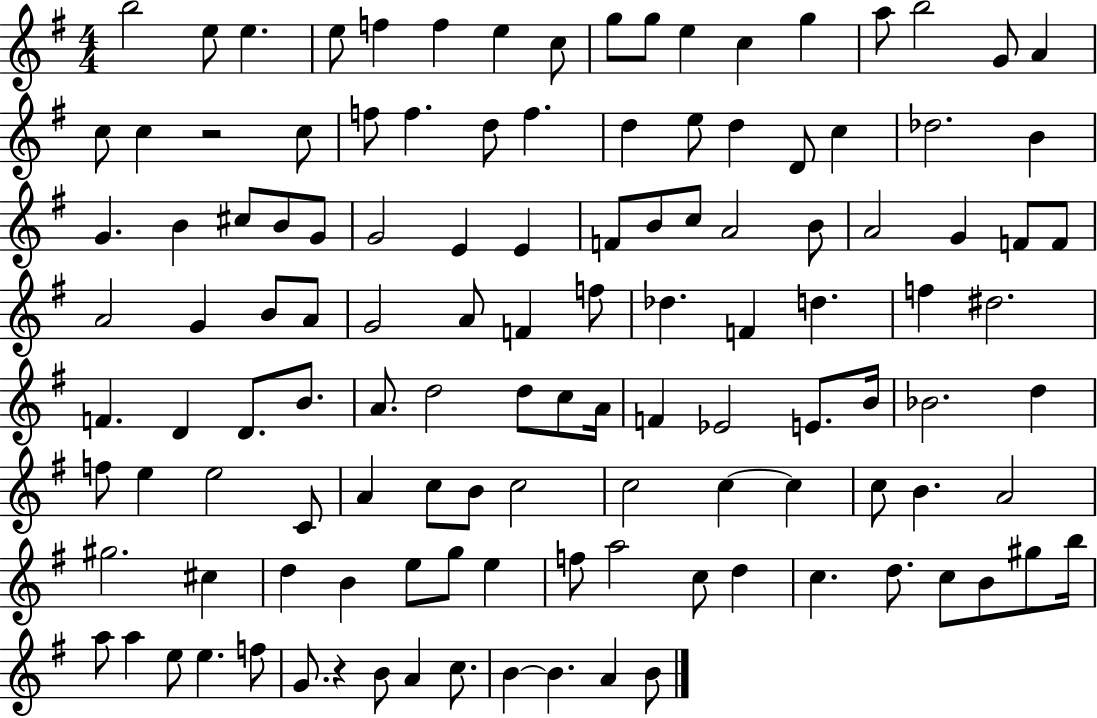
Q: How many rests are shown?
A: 2